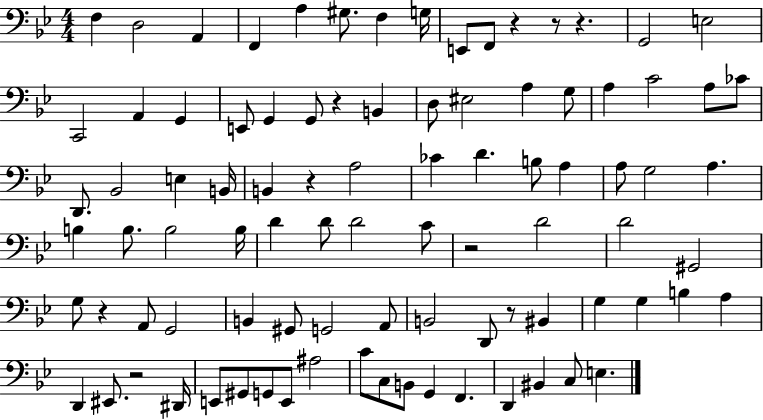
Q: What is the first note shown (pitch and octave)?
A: F3